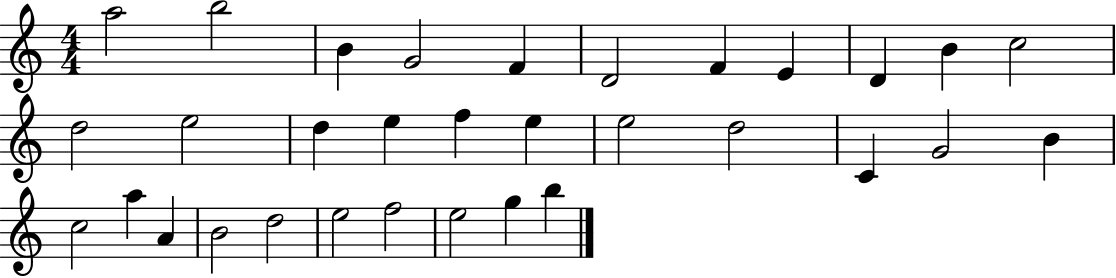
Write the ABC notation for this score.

X:1
T:
M:4/4
L:1/8
K:C
a4 b4 | B2 G4 F2 | D4 F2 E2 | D2 B2 c4 |
d4 e4 | d2 e2 f2 e2 | e4 d4 | C2 G4 B2 |
c4 a2 A2 | B4 d4 | e4 f4 | e4 g2 b2 |]